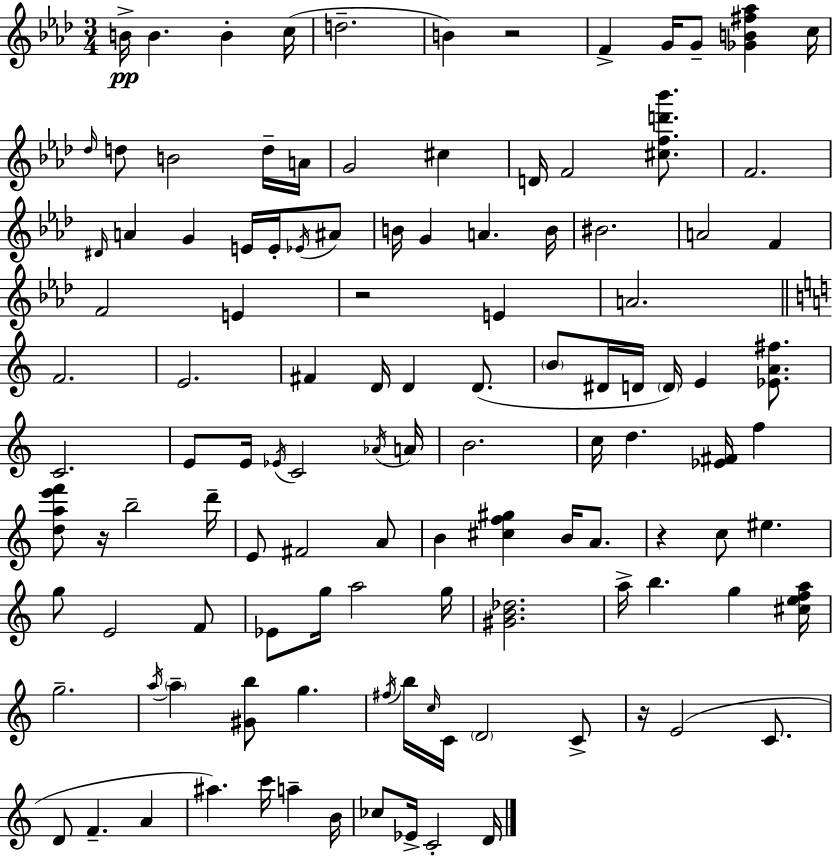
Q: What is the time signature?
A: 3/4